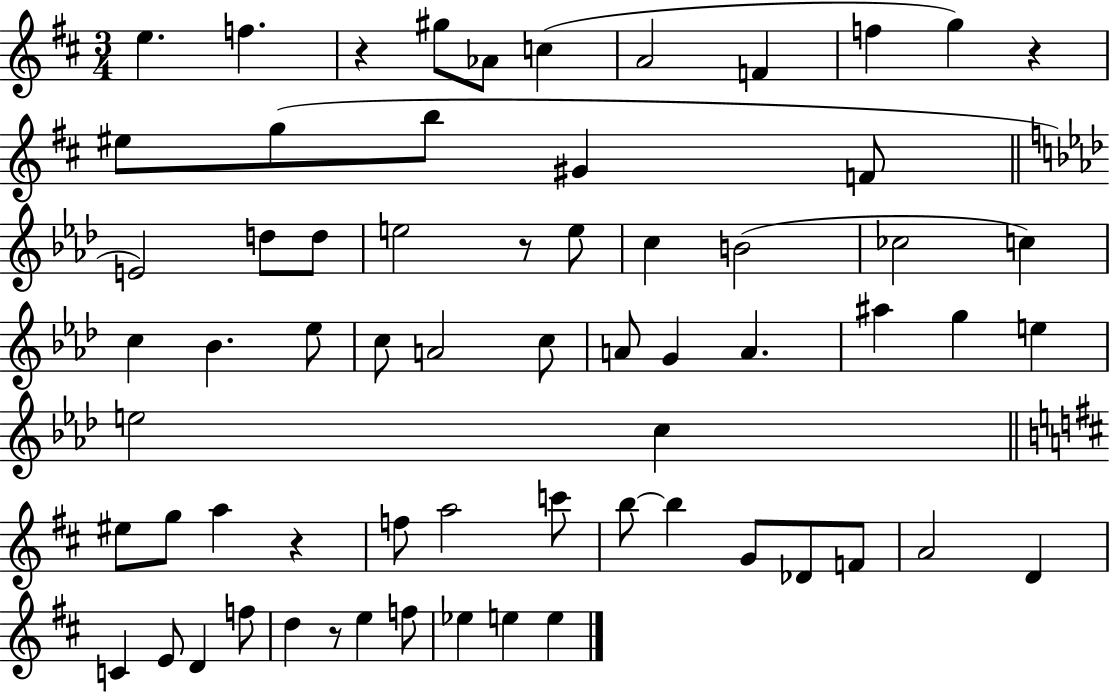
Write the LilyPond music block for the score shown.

{
  \clef treble
  \numericTimeSignature
  \time 3/4
  \key d \major
  e''4. f''4. | r4 gis''8 aes'8 c''4( | a'2 f'4 | f''4 g''4) r4 | \break eis''8 g''8( b''8 gis'4 f'8 | \bar "||" \break \key f \minor e'2) d''8 d''8 | e''2 r8 e''8 | c''4 b'2( | ces''2 c''4) | \break c''4 bes'4. ees''8 | c''8 a'2 c''8 | a'8 g'4 a'4. | ais''4 g''4 e''4 | \break e''2 c''4 | \bar "||" \break \key d \major eis''8 g''8 a''4 r4 | f''8 a''2 c'''8 | b''8~ b''4 g'8 des'8 f'8 | a'2 d'4 | \break c'4 e'8 d'4 f''8 | d''4 r8 e''4 f''8 | ees''4 e''4 e''4 | \bar "|."
}